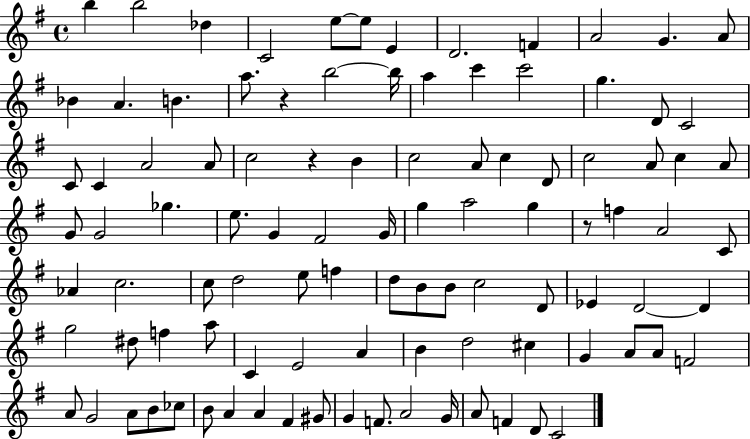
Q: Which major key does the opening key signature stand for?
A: G major